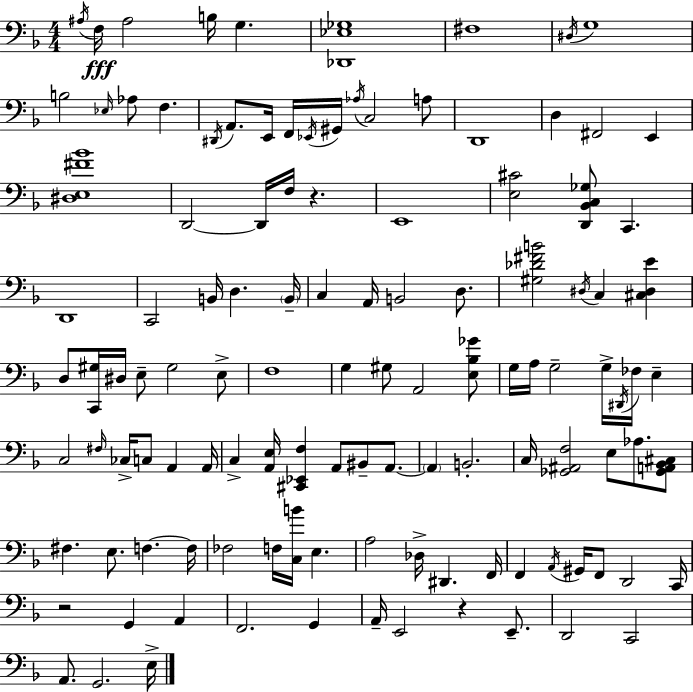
X:1
T:
M:4/4
L:1/8
K:F clef=bass
{/^A,/2} !fff!F,/2 ^A,4 =B,/2 G,3 | [_D,,_E,_G,]8 | ^F,8 | {/^D,/2} G,8 |
=B,4 {_E,/2} _A, F,3 | {/^D,,/2} A,,3/2 E,,/2 F,,/2 {/_E,,/2} ^G,,/2 {/_A,/2} C,4 =A, | D,,8 | D,2 ^F,,4 E,,2 |
[^D,E,^FB]8 | D,,4- D,,/2 F,/2 z3 | E,,8 | [E,^C]4 [D,,B,,=C,_G,] =C,,3 |
D,,8 | C,,4 =B,,/2 D,3 !tenuto!=B,,/2 | C,2 A,,/2 =B,,4 D,3/2 | [^G,_D^F=B]4 {/^D,/2} C,2 [^C,^D,E]2 |
D, [C,,^G,]/2 ^D,/2 !tenuto!E, ^G,4 !accent!E, | F,8 | G,2 ^G, A,,4 [E,B,_G] | G,/2 A,/2 !tenuto!G,4 !accent!G,/2 {/^D,,/2} _F,/2 !tenuto!E,2 |
C,4 {^F,/2} !accent!_C,/2 =C, A,,2 A,,/2 | !accent!C,2 [A,,E,]/2 [^C,,_E,,F,]2 A,, !tenuto!^B,, A,,3/2- | A,,2 .=B,,6 | C,/2 [_G,,^A,,F,]4 E, _A,3/2 [_G,,=A,,B,,^C,] |
^F,3 E,3/2 =F,3- =F,/2 | _F,4 =F,/2 [C,=B]/2 E,3 | A,4 !accent!_D,/2 ^D,,3 F,,/2 | F,,2 {/A,,/2} ^G,,/2 F,, D,,4 C,,/2 |
z4 G,,2 A,,2 | F,,6 G,,2 | !tenuto!A,,/2 E,,4 z2 !tenuto!E,,3/2 | D,,4 C,,4 |
A,,3/2 G,,6 !accent!E,/2 |]